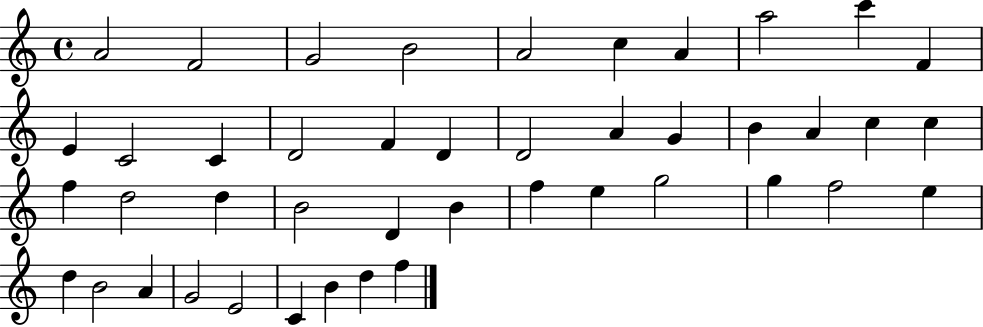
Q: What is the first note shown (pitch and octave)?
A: A4